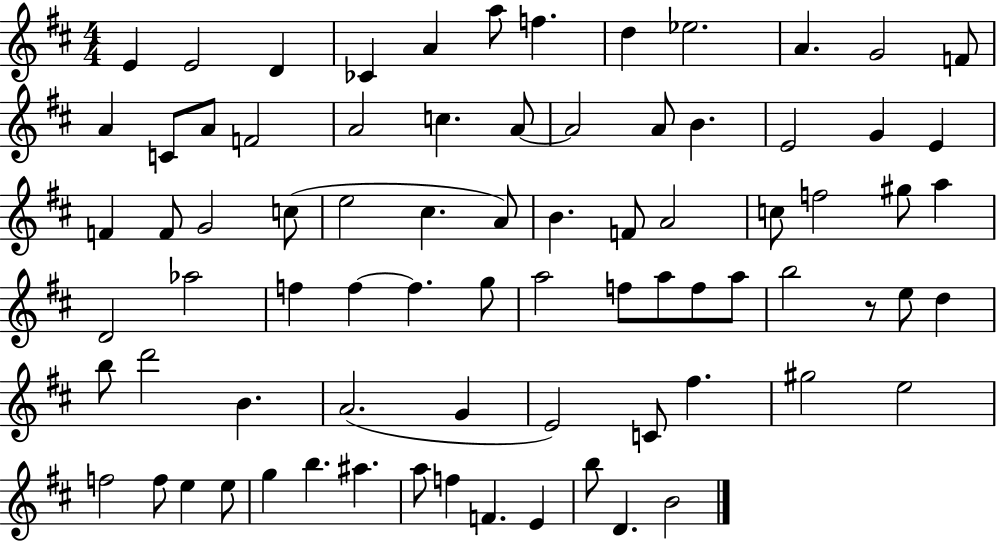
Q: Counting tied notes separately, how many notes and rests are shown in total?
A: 78